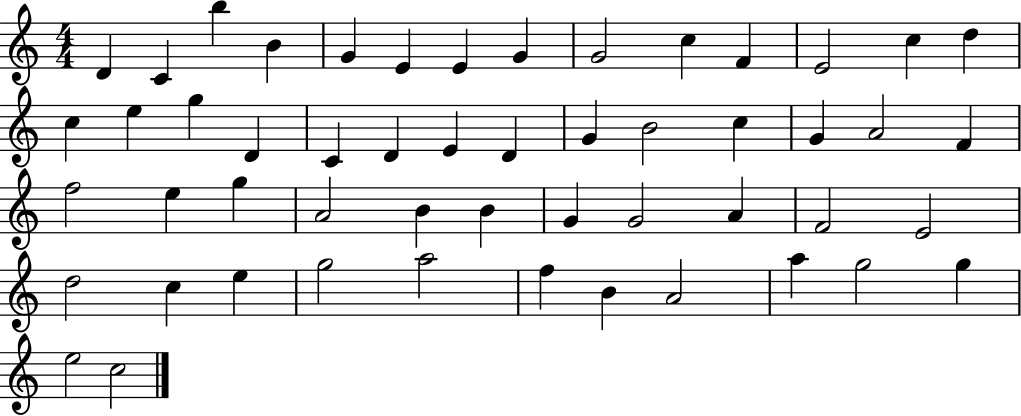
D4/q C4/q B5/q B4/q G4/q E4/q E4/q G4/q G4/h C5/q F4/q E4/h C5/q D5/q C5/q E5/q G5/q D4/q C4/q D4/q E4/q D4/q G4/q B4/h C5/q G4/q A4/h F4/q F5/h E5/q G5/q A4/h B4/q B4/q G4/q G4/h A4/q F4/h E4/h D5/h C5/q E5/q G5/h A5/h F5/q B4/q A4/h A5/q G5/h G5/q E5/h C5/h